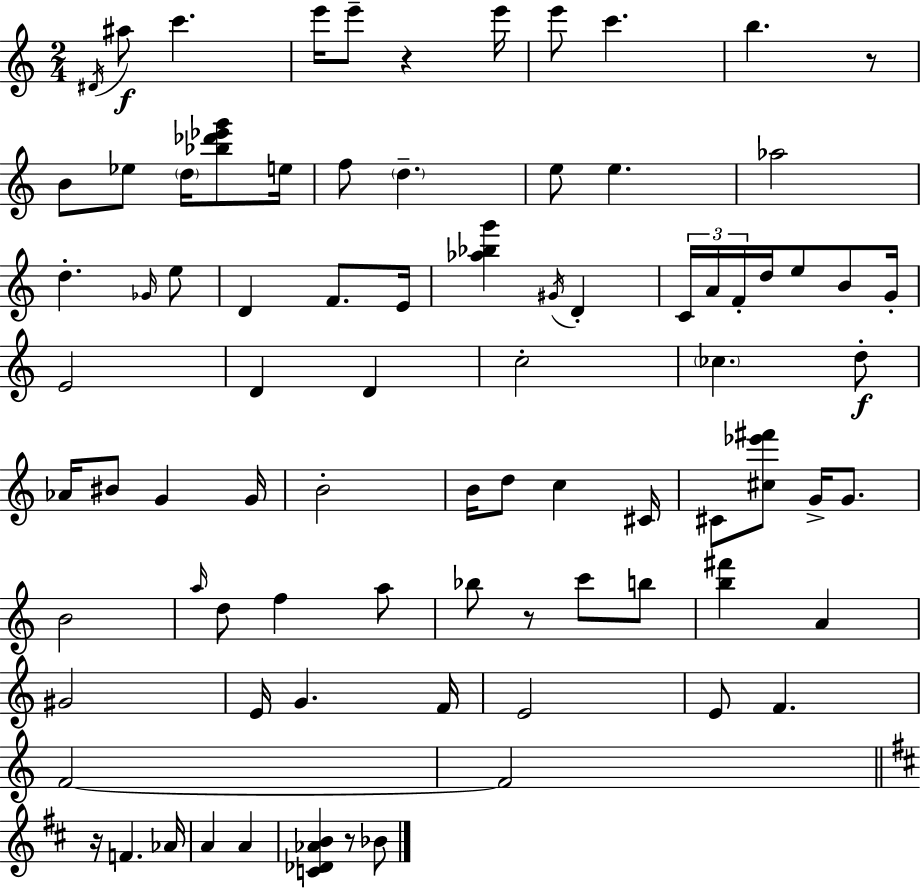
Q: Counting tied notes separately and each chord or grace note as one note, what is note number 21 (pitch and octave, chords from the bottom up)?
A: Gb4